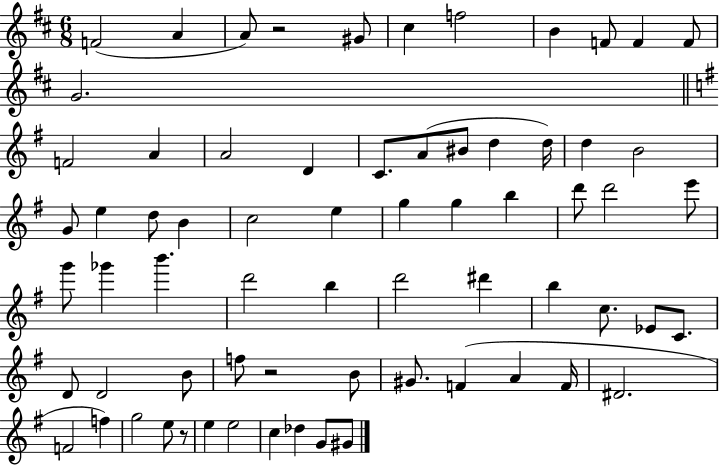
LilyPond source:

{
  \clef treble
  \numericTimeSignature
  \time 6/8
  \key d \major
  f'2( a'4 | a'8) r2 gis'8 | cis''4 f''2 | b'4 f'8 f'4 f'8 | \break g'2. | \bar "||" \break \key e \minor f'2 a'4 | a'2 d'4 | c'8. a'8( bis'8 d''4 d''16) | d''4 b'2 | \break g'8 e''4 d''8 b'4 | c''2 e''4 | g''4 g''4 b''4 | d'''8 d'''2 e'''8 | \break g'''8 ges'''4 b'''4. | d'''2 b''4 | d'''2 dis'''4 | b''4 c''8. ees'8 c'8. | \break d'8 d'2 b'8 | f''8 r2 b'8 | gis'8. f'4( a'4 f'16 | dis'2. | \break f'2 f''4) | g''2 e''8 r8 | e''4 e''2 | c''4 des''4 g'8 gis'8 | \break \bar "|."
}